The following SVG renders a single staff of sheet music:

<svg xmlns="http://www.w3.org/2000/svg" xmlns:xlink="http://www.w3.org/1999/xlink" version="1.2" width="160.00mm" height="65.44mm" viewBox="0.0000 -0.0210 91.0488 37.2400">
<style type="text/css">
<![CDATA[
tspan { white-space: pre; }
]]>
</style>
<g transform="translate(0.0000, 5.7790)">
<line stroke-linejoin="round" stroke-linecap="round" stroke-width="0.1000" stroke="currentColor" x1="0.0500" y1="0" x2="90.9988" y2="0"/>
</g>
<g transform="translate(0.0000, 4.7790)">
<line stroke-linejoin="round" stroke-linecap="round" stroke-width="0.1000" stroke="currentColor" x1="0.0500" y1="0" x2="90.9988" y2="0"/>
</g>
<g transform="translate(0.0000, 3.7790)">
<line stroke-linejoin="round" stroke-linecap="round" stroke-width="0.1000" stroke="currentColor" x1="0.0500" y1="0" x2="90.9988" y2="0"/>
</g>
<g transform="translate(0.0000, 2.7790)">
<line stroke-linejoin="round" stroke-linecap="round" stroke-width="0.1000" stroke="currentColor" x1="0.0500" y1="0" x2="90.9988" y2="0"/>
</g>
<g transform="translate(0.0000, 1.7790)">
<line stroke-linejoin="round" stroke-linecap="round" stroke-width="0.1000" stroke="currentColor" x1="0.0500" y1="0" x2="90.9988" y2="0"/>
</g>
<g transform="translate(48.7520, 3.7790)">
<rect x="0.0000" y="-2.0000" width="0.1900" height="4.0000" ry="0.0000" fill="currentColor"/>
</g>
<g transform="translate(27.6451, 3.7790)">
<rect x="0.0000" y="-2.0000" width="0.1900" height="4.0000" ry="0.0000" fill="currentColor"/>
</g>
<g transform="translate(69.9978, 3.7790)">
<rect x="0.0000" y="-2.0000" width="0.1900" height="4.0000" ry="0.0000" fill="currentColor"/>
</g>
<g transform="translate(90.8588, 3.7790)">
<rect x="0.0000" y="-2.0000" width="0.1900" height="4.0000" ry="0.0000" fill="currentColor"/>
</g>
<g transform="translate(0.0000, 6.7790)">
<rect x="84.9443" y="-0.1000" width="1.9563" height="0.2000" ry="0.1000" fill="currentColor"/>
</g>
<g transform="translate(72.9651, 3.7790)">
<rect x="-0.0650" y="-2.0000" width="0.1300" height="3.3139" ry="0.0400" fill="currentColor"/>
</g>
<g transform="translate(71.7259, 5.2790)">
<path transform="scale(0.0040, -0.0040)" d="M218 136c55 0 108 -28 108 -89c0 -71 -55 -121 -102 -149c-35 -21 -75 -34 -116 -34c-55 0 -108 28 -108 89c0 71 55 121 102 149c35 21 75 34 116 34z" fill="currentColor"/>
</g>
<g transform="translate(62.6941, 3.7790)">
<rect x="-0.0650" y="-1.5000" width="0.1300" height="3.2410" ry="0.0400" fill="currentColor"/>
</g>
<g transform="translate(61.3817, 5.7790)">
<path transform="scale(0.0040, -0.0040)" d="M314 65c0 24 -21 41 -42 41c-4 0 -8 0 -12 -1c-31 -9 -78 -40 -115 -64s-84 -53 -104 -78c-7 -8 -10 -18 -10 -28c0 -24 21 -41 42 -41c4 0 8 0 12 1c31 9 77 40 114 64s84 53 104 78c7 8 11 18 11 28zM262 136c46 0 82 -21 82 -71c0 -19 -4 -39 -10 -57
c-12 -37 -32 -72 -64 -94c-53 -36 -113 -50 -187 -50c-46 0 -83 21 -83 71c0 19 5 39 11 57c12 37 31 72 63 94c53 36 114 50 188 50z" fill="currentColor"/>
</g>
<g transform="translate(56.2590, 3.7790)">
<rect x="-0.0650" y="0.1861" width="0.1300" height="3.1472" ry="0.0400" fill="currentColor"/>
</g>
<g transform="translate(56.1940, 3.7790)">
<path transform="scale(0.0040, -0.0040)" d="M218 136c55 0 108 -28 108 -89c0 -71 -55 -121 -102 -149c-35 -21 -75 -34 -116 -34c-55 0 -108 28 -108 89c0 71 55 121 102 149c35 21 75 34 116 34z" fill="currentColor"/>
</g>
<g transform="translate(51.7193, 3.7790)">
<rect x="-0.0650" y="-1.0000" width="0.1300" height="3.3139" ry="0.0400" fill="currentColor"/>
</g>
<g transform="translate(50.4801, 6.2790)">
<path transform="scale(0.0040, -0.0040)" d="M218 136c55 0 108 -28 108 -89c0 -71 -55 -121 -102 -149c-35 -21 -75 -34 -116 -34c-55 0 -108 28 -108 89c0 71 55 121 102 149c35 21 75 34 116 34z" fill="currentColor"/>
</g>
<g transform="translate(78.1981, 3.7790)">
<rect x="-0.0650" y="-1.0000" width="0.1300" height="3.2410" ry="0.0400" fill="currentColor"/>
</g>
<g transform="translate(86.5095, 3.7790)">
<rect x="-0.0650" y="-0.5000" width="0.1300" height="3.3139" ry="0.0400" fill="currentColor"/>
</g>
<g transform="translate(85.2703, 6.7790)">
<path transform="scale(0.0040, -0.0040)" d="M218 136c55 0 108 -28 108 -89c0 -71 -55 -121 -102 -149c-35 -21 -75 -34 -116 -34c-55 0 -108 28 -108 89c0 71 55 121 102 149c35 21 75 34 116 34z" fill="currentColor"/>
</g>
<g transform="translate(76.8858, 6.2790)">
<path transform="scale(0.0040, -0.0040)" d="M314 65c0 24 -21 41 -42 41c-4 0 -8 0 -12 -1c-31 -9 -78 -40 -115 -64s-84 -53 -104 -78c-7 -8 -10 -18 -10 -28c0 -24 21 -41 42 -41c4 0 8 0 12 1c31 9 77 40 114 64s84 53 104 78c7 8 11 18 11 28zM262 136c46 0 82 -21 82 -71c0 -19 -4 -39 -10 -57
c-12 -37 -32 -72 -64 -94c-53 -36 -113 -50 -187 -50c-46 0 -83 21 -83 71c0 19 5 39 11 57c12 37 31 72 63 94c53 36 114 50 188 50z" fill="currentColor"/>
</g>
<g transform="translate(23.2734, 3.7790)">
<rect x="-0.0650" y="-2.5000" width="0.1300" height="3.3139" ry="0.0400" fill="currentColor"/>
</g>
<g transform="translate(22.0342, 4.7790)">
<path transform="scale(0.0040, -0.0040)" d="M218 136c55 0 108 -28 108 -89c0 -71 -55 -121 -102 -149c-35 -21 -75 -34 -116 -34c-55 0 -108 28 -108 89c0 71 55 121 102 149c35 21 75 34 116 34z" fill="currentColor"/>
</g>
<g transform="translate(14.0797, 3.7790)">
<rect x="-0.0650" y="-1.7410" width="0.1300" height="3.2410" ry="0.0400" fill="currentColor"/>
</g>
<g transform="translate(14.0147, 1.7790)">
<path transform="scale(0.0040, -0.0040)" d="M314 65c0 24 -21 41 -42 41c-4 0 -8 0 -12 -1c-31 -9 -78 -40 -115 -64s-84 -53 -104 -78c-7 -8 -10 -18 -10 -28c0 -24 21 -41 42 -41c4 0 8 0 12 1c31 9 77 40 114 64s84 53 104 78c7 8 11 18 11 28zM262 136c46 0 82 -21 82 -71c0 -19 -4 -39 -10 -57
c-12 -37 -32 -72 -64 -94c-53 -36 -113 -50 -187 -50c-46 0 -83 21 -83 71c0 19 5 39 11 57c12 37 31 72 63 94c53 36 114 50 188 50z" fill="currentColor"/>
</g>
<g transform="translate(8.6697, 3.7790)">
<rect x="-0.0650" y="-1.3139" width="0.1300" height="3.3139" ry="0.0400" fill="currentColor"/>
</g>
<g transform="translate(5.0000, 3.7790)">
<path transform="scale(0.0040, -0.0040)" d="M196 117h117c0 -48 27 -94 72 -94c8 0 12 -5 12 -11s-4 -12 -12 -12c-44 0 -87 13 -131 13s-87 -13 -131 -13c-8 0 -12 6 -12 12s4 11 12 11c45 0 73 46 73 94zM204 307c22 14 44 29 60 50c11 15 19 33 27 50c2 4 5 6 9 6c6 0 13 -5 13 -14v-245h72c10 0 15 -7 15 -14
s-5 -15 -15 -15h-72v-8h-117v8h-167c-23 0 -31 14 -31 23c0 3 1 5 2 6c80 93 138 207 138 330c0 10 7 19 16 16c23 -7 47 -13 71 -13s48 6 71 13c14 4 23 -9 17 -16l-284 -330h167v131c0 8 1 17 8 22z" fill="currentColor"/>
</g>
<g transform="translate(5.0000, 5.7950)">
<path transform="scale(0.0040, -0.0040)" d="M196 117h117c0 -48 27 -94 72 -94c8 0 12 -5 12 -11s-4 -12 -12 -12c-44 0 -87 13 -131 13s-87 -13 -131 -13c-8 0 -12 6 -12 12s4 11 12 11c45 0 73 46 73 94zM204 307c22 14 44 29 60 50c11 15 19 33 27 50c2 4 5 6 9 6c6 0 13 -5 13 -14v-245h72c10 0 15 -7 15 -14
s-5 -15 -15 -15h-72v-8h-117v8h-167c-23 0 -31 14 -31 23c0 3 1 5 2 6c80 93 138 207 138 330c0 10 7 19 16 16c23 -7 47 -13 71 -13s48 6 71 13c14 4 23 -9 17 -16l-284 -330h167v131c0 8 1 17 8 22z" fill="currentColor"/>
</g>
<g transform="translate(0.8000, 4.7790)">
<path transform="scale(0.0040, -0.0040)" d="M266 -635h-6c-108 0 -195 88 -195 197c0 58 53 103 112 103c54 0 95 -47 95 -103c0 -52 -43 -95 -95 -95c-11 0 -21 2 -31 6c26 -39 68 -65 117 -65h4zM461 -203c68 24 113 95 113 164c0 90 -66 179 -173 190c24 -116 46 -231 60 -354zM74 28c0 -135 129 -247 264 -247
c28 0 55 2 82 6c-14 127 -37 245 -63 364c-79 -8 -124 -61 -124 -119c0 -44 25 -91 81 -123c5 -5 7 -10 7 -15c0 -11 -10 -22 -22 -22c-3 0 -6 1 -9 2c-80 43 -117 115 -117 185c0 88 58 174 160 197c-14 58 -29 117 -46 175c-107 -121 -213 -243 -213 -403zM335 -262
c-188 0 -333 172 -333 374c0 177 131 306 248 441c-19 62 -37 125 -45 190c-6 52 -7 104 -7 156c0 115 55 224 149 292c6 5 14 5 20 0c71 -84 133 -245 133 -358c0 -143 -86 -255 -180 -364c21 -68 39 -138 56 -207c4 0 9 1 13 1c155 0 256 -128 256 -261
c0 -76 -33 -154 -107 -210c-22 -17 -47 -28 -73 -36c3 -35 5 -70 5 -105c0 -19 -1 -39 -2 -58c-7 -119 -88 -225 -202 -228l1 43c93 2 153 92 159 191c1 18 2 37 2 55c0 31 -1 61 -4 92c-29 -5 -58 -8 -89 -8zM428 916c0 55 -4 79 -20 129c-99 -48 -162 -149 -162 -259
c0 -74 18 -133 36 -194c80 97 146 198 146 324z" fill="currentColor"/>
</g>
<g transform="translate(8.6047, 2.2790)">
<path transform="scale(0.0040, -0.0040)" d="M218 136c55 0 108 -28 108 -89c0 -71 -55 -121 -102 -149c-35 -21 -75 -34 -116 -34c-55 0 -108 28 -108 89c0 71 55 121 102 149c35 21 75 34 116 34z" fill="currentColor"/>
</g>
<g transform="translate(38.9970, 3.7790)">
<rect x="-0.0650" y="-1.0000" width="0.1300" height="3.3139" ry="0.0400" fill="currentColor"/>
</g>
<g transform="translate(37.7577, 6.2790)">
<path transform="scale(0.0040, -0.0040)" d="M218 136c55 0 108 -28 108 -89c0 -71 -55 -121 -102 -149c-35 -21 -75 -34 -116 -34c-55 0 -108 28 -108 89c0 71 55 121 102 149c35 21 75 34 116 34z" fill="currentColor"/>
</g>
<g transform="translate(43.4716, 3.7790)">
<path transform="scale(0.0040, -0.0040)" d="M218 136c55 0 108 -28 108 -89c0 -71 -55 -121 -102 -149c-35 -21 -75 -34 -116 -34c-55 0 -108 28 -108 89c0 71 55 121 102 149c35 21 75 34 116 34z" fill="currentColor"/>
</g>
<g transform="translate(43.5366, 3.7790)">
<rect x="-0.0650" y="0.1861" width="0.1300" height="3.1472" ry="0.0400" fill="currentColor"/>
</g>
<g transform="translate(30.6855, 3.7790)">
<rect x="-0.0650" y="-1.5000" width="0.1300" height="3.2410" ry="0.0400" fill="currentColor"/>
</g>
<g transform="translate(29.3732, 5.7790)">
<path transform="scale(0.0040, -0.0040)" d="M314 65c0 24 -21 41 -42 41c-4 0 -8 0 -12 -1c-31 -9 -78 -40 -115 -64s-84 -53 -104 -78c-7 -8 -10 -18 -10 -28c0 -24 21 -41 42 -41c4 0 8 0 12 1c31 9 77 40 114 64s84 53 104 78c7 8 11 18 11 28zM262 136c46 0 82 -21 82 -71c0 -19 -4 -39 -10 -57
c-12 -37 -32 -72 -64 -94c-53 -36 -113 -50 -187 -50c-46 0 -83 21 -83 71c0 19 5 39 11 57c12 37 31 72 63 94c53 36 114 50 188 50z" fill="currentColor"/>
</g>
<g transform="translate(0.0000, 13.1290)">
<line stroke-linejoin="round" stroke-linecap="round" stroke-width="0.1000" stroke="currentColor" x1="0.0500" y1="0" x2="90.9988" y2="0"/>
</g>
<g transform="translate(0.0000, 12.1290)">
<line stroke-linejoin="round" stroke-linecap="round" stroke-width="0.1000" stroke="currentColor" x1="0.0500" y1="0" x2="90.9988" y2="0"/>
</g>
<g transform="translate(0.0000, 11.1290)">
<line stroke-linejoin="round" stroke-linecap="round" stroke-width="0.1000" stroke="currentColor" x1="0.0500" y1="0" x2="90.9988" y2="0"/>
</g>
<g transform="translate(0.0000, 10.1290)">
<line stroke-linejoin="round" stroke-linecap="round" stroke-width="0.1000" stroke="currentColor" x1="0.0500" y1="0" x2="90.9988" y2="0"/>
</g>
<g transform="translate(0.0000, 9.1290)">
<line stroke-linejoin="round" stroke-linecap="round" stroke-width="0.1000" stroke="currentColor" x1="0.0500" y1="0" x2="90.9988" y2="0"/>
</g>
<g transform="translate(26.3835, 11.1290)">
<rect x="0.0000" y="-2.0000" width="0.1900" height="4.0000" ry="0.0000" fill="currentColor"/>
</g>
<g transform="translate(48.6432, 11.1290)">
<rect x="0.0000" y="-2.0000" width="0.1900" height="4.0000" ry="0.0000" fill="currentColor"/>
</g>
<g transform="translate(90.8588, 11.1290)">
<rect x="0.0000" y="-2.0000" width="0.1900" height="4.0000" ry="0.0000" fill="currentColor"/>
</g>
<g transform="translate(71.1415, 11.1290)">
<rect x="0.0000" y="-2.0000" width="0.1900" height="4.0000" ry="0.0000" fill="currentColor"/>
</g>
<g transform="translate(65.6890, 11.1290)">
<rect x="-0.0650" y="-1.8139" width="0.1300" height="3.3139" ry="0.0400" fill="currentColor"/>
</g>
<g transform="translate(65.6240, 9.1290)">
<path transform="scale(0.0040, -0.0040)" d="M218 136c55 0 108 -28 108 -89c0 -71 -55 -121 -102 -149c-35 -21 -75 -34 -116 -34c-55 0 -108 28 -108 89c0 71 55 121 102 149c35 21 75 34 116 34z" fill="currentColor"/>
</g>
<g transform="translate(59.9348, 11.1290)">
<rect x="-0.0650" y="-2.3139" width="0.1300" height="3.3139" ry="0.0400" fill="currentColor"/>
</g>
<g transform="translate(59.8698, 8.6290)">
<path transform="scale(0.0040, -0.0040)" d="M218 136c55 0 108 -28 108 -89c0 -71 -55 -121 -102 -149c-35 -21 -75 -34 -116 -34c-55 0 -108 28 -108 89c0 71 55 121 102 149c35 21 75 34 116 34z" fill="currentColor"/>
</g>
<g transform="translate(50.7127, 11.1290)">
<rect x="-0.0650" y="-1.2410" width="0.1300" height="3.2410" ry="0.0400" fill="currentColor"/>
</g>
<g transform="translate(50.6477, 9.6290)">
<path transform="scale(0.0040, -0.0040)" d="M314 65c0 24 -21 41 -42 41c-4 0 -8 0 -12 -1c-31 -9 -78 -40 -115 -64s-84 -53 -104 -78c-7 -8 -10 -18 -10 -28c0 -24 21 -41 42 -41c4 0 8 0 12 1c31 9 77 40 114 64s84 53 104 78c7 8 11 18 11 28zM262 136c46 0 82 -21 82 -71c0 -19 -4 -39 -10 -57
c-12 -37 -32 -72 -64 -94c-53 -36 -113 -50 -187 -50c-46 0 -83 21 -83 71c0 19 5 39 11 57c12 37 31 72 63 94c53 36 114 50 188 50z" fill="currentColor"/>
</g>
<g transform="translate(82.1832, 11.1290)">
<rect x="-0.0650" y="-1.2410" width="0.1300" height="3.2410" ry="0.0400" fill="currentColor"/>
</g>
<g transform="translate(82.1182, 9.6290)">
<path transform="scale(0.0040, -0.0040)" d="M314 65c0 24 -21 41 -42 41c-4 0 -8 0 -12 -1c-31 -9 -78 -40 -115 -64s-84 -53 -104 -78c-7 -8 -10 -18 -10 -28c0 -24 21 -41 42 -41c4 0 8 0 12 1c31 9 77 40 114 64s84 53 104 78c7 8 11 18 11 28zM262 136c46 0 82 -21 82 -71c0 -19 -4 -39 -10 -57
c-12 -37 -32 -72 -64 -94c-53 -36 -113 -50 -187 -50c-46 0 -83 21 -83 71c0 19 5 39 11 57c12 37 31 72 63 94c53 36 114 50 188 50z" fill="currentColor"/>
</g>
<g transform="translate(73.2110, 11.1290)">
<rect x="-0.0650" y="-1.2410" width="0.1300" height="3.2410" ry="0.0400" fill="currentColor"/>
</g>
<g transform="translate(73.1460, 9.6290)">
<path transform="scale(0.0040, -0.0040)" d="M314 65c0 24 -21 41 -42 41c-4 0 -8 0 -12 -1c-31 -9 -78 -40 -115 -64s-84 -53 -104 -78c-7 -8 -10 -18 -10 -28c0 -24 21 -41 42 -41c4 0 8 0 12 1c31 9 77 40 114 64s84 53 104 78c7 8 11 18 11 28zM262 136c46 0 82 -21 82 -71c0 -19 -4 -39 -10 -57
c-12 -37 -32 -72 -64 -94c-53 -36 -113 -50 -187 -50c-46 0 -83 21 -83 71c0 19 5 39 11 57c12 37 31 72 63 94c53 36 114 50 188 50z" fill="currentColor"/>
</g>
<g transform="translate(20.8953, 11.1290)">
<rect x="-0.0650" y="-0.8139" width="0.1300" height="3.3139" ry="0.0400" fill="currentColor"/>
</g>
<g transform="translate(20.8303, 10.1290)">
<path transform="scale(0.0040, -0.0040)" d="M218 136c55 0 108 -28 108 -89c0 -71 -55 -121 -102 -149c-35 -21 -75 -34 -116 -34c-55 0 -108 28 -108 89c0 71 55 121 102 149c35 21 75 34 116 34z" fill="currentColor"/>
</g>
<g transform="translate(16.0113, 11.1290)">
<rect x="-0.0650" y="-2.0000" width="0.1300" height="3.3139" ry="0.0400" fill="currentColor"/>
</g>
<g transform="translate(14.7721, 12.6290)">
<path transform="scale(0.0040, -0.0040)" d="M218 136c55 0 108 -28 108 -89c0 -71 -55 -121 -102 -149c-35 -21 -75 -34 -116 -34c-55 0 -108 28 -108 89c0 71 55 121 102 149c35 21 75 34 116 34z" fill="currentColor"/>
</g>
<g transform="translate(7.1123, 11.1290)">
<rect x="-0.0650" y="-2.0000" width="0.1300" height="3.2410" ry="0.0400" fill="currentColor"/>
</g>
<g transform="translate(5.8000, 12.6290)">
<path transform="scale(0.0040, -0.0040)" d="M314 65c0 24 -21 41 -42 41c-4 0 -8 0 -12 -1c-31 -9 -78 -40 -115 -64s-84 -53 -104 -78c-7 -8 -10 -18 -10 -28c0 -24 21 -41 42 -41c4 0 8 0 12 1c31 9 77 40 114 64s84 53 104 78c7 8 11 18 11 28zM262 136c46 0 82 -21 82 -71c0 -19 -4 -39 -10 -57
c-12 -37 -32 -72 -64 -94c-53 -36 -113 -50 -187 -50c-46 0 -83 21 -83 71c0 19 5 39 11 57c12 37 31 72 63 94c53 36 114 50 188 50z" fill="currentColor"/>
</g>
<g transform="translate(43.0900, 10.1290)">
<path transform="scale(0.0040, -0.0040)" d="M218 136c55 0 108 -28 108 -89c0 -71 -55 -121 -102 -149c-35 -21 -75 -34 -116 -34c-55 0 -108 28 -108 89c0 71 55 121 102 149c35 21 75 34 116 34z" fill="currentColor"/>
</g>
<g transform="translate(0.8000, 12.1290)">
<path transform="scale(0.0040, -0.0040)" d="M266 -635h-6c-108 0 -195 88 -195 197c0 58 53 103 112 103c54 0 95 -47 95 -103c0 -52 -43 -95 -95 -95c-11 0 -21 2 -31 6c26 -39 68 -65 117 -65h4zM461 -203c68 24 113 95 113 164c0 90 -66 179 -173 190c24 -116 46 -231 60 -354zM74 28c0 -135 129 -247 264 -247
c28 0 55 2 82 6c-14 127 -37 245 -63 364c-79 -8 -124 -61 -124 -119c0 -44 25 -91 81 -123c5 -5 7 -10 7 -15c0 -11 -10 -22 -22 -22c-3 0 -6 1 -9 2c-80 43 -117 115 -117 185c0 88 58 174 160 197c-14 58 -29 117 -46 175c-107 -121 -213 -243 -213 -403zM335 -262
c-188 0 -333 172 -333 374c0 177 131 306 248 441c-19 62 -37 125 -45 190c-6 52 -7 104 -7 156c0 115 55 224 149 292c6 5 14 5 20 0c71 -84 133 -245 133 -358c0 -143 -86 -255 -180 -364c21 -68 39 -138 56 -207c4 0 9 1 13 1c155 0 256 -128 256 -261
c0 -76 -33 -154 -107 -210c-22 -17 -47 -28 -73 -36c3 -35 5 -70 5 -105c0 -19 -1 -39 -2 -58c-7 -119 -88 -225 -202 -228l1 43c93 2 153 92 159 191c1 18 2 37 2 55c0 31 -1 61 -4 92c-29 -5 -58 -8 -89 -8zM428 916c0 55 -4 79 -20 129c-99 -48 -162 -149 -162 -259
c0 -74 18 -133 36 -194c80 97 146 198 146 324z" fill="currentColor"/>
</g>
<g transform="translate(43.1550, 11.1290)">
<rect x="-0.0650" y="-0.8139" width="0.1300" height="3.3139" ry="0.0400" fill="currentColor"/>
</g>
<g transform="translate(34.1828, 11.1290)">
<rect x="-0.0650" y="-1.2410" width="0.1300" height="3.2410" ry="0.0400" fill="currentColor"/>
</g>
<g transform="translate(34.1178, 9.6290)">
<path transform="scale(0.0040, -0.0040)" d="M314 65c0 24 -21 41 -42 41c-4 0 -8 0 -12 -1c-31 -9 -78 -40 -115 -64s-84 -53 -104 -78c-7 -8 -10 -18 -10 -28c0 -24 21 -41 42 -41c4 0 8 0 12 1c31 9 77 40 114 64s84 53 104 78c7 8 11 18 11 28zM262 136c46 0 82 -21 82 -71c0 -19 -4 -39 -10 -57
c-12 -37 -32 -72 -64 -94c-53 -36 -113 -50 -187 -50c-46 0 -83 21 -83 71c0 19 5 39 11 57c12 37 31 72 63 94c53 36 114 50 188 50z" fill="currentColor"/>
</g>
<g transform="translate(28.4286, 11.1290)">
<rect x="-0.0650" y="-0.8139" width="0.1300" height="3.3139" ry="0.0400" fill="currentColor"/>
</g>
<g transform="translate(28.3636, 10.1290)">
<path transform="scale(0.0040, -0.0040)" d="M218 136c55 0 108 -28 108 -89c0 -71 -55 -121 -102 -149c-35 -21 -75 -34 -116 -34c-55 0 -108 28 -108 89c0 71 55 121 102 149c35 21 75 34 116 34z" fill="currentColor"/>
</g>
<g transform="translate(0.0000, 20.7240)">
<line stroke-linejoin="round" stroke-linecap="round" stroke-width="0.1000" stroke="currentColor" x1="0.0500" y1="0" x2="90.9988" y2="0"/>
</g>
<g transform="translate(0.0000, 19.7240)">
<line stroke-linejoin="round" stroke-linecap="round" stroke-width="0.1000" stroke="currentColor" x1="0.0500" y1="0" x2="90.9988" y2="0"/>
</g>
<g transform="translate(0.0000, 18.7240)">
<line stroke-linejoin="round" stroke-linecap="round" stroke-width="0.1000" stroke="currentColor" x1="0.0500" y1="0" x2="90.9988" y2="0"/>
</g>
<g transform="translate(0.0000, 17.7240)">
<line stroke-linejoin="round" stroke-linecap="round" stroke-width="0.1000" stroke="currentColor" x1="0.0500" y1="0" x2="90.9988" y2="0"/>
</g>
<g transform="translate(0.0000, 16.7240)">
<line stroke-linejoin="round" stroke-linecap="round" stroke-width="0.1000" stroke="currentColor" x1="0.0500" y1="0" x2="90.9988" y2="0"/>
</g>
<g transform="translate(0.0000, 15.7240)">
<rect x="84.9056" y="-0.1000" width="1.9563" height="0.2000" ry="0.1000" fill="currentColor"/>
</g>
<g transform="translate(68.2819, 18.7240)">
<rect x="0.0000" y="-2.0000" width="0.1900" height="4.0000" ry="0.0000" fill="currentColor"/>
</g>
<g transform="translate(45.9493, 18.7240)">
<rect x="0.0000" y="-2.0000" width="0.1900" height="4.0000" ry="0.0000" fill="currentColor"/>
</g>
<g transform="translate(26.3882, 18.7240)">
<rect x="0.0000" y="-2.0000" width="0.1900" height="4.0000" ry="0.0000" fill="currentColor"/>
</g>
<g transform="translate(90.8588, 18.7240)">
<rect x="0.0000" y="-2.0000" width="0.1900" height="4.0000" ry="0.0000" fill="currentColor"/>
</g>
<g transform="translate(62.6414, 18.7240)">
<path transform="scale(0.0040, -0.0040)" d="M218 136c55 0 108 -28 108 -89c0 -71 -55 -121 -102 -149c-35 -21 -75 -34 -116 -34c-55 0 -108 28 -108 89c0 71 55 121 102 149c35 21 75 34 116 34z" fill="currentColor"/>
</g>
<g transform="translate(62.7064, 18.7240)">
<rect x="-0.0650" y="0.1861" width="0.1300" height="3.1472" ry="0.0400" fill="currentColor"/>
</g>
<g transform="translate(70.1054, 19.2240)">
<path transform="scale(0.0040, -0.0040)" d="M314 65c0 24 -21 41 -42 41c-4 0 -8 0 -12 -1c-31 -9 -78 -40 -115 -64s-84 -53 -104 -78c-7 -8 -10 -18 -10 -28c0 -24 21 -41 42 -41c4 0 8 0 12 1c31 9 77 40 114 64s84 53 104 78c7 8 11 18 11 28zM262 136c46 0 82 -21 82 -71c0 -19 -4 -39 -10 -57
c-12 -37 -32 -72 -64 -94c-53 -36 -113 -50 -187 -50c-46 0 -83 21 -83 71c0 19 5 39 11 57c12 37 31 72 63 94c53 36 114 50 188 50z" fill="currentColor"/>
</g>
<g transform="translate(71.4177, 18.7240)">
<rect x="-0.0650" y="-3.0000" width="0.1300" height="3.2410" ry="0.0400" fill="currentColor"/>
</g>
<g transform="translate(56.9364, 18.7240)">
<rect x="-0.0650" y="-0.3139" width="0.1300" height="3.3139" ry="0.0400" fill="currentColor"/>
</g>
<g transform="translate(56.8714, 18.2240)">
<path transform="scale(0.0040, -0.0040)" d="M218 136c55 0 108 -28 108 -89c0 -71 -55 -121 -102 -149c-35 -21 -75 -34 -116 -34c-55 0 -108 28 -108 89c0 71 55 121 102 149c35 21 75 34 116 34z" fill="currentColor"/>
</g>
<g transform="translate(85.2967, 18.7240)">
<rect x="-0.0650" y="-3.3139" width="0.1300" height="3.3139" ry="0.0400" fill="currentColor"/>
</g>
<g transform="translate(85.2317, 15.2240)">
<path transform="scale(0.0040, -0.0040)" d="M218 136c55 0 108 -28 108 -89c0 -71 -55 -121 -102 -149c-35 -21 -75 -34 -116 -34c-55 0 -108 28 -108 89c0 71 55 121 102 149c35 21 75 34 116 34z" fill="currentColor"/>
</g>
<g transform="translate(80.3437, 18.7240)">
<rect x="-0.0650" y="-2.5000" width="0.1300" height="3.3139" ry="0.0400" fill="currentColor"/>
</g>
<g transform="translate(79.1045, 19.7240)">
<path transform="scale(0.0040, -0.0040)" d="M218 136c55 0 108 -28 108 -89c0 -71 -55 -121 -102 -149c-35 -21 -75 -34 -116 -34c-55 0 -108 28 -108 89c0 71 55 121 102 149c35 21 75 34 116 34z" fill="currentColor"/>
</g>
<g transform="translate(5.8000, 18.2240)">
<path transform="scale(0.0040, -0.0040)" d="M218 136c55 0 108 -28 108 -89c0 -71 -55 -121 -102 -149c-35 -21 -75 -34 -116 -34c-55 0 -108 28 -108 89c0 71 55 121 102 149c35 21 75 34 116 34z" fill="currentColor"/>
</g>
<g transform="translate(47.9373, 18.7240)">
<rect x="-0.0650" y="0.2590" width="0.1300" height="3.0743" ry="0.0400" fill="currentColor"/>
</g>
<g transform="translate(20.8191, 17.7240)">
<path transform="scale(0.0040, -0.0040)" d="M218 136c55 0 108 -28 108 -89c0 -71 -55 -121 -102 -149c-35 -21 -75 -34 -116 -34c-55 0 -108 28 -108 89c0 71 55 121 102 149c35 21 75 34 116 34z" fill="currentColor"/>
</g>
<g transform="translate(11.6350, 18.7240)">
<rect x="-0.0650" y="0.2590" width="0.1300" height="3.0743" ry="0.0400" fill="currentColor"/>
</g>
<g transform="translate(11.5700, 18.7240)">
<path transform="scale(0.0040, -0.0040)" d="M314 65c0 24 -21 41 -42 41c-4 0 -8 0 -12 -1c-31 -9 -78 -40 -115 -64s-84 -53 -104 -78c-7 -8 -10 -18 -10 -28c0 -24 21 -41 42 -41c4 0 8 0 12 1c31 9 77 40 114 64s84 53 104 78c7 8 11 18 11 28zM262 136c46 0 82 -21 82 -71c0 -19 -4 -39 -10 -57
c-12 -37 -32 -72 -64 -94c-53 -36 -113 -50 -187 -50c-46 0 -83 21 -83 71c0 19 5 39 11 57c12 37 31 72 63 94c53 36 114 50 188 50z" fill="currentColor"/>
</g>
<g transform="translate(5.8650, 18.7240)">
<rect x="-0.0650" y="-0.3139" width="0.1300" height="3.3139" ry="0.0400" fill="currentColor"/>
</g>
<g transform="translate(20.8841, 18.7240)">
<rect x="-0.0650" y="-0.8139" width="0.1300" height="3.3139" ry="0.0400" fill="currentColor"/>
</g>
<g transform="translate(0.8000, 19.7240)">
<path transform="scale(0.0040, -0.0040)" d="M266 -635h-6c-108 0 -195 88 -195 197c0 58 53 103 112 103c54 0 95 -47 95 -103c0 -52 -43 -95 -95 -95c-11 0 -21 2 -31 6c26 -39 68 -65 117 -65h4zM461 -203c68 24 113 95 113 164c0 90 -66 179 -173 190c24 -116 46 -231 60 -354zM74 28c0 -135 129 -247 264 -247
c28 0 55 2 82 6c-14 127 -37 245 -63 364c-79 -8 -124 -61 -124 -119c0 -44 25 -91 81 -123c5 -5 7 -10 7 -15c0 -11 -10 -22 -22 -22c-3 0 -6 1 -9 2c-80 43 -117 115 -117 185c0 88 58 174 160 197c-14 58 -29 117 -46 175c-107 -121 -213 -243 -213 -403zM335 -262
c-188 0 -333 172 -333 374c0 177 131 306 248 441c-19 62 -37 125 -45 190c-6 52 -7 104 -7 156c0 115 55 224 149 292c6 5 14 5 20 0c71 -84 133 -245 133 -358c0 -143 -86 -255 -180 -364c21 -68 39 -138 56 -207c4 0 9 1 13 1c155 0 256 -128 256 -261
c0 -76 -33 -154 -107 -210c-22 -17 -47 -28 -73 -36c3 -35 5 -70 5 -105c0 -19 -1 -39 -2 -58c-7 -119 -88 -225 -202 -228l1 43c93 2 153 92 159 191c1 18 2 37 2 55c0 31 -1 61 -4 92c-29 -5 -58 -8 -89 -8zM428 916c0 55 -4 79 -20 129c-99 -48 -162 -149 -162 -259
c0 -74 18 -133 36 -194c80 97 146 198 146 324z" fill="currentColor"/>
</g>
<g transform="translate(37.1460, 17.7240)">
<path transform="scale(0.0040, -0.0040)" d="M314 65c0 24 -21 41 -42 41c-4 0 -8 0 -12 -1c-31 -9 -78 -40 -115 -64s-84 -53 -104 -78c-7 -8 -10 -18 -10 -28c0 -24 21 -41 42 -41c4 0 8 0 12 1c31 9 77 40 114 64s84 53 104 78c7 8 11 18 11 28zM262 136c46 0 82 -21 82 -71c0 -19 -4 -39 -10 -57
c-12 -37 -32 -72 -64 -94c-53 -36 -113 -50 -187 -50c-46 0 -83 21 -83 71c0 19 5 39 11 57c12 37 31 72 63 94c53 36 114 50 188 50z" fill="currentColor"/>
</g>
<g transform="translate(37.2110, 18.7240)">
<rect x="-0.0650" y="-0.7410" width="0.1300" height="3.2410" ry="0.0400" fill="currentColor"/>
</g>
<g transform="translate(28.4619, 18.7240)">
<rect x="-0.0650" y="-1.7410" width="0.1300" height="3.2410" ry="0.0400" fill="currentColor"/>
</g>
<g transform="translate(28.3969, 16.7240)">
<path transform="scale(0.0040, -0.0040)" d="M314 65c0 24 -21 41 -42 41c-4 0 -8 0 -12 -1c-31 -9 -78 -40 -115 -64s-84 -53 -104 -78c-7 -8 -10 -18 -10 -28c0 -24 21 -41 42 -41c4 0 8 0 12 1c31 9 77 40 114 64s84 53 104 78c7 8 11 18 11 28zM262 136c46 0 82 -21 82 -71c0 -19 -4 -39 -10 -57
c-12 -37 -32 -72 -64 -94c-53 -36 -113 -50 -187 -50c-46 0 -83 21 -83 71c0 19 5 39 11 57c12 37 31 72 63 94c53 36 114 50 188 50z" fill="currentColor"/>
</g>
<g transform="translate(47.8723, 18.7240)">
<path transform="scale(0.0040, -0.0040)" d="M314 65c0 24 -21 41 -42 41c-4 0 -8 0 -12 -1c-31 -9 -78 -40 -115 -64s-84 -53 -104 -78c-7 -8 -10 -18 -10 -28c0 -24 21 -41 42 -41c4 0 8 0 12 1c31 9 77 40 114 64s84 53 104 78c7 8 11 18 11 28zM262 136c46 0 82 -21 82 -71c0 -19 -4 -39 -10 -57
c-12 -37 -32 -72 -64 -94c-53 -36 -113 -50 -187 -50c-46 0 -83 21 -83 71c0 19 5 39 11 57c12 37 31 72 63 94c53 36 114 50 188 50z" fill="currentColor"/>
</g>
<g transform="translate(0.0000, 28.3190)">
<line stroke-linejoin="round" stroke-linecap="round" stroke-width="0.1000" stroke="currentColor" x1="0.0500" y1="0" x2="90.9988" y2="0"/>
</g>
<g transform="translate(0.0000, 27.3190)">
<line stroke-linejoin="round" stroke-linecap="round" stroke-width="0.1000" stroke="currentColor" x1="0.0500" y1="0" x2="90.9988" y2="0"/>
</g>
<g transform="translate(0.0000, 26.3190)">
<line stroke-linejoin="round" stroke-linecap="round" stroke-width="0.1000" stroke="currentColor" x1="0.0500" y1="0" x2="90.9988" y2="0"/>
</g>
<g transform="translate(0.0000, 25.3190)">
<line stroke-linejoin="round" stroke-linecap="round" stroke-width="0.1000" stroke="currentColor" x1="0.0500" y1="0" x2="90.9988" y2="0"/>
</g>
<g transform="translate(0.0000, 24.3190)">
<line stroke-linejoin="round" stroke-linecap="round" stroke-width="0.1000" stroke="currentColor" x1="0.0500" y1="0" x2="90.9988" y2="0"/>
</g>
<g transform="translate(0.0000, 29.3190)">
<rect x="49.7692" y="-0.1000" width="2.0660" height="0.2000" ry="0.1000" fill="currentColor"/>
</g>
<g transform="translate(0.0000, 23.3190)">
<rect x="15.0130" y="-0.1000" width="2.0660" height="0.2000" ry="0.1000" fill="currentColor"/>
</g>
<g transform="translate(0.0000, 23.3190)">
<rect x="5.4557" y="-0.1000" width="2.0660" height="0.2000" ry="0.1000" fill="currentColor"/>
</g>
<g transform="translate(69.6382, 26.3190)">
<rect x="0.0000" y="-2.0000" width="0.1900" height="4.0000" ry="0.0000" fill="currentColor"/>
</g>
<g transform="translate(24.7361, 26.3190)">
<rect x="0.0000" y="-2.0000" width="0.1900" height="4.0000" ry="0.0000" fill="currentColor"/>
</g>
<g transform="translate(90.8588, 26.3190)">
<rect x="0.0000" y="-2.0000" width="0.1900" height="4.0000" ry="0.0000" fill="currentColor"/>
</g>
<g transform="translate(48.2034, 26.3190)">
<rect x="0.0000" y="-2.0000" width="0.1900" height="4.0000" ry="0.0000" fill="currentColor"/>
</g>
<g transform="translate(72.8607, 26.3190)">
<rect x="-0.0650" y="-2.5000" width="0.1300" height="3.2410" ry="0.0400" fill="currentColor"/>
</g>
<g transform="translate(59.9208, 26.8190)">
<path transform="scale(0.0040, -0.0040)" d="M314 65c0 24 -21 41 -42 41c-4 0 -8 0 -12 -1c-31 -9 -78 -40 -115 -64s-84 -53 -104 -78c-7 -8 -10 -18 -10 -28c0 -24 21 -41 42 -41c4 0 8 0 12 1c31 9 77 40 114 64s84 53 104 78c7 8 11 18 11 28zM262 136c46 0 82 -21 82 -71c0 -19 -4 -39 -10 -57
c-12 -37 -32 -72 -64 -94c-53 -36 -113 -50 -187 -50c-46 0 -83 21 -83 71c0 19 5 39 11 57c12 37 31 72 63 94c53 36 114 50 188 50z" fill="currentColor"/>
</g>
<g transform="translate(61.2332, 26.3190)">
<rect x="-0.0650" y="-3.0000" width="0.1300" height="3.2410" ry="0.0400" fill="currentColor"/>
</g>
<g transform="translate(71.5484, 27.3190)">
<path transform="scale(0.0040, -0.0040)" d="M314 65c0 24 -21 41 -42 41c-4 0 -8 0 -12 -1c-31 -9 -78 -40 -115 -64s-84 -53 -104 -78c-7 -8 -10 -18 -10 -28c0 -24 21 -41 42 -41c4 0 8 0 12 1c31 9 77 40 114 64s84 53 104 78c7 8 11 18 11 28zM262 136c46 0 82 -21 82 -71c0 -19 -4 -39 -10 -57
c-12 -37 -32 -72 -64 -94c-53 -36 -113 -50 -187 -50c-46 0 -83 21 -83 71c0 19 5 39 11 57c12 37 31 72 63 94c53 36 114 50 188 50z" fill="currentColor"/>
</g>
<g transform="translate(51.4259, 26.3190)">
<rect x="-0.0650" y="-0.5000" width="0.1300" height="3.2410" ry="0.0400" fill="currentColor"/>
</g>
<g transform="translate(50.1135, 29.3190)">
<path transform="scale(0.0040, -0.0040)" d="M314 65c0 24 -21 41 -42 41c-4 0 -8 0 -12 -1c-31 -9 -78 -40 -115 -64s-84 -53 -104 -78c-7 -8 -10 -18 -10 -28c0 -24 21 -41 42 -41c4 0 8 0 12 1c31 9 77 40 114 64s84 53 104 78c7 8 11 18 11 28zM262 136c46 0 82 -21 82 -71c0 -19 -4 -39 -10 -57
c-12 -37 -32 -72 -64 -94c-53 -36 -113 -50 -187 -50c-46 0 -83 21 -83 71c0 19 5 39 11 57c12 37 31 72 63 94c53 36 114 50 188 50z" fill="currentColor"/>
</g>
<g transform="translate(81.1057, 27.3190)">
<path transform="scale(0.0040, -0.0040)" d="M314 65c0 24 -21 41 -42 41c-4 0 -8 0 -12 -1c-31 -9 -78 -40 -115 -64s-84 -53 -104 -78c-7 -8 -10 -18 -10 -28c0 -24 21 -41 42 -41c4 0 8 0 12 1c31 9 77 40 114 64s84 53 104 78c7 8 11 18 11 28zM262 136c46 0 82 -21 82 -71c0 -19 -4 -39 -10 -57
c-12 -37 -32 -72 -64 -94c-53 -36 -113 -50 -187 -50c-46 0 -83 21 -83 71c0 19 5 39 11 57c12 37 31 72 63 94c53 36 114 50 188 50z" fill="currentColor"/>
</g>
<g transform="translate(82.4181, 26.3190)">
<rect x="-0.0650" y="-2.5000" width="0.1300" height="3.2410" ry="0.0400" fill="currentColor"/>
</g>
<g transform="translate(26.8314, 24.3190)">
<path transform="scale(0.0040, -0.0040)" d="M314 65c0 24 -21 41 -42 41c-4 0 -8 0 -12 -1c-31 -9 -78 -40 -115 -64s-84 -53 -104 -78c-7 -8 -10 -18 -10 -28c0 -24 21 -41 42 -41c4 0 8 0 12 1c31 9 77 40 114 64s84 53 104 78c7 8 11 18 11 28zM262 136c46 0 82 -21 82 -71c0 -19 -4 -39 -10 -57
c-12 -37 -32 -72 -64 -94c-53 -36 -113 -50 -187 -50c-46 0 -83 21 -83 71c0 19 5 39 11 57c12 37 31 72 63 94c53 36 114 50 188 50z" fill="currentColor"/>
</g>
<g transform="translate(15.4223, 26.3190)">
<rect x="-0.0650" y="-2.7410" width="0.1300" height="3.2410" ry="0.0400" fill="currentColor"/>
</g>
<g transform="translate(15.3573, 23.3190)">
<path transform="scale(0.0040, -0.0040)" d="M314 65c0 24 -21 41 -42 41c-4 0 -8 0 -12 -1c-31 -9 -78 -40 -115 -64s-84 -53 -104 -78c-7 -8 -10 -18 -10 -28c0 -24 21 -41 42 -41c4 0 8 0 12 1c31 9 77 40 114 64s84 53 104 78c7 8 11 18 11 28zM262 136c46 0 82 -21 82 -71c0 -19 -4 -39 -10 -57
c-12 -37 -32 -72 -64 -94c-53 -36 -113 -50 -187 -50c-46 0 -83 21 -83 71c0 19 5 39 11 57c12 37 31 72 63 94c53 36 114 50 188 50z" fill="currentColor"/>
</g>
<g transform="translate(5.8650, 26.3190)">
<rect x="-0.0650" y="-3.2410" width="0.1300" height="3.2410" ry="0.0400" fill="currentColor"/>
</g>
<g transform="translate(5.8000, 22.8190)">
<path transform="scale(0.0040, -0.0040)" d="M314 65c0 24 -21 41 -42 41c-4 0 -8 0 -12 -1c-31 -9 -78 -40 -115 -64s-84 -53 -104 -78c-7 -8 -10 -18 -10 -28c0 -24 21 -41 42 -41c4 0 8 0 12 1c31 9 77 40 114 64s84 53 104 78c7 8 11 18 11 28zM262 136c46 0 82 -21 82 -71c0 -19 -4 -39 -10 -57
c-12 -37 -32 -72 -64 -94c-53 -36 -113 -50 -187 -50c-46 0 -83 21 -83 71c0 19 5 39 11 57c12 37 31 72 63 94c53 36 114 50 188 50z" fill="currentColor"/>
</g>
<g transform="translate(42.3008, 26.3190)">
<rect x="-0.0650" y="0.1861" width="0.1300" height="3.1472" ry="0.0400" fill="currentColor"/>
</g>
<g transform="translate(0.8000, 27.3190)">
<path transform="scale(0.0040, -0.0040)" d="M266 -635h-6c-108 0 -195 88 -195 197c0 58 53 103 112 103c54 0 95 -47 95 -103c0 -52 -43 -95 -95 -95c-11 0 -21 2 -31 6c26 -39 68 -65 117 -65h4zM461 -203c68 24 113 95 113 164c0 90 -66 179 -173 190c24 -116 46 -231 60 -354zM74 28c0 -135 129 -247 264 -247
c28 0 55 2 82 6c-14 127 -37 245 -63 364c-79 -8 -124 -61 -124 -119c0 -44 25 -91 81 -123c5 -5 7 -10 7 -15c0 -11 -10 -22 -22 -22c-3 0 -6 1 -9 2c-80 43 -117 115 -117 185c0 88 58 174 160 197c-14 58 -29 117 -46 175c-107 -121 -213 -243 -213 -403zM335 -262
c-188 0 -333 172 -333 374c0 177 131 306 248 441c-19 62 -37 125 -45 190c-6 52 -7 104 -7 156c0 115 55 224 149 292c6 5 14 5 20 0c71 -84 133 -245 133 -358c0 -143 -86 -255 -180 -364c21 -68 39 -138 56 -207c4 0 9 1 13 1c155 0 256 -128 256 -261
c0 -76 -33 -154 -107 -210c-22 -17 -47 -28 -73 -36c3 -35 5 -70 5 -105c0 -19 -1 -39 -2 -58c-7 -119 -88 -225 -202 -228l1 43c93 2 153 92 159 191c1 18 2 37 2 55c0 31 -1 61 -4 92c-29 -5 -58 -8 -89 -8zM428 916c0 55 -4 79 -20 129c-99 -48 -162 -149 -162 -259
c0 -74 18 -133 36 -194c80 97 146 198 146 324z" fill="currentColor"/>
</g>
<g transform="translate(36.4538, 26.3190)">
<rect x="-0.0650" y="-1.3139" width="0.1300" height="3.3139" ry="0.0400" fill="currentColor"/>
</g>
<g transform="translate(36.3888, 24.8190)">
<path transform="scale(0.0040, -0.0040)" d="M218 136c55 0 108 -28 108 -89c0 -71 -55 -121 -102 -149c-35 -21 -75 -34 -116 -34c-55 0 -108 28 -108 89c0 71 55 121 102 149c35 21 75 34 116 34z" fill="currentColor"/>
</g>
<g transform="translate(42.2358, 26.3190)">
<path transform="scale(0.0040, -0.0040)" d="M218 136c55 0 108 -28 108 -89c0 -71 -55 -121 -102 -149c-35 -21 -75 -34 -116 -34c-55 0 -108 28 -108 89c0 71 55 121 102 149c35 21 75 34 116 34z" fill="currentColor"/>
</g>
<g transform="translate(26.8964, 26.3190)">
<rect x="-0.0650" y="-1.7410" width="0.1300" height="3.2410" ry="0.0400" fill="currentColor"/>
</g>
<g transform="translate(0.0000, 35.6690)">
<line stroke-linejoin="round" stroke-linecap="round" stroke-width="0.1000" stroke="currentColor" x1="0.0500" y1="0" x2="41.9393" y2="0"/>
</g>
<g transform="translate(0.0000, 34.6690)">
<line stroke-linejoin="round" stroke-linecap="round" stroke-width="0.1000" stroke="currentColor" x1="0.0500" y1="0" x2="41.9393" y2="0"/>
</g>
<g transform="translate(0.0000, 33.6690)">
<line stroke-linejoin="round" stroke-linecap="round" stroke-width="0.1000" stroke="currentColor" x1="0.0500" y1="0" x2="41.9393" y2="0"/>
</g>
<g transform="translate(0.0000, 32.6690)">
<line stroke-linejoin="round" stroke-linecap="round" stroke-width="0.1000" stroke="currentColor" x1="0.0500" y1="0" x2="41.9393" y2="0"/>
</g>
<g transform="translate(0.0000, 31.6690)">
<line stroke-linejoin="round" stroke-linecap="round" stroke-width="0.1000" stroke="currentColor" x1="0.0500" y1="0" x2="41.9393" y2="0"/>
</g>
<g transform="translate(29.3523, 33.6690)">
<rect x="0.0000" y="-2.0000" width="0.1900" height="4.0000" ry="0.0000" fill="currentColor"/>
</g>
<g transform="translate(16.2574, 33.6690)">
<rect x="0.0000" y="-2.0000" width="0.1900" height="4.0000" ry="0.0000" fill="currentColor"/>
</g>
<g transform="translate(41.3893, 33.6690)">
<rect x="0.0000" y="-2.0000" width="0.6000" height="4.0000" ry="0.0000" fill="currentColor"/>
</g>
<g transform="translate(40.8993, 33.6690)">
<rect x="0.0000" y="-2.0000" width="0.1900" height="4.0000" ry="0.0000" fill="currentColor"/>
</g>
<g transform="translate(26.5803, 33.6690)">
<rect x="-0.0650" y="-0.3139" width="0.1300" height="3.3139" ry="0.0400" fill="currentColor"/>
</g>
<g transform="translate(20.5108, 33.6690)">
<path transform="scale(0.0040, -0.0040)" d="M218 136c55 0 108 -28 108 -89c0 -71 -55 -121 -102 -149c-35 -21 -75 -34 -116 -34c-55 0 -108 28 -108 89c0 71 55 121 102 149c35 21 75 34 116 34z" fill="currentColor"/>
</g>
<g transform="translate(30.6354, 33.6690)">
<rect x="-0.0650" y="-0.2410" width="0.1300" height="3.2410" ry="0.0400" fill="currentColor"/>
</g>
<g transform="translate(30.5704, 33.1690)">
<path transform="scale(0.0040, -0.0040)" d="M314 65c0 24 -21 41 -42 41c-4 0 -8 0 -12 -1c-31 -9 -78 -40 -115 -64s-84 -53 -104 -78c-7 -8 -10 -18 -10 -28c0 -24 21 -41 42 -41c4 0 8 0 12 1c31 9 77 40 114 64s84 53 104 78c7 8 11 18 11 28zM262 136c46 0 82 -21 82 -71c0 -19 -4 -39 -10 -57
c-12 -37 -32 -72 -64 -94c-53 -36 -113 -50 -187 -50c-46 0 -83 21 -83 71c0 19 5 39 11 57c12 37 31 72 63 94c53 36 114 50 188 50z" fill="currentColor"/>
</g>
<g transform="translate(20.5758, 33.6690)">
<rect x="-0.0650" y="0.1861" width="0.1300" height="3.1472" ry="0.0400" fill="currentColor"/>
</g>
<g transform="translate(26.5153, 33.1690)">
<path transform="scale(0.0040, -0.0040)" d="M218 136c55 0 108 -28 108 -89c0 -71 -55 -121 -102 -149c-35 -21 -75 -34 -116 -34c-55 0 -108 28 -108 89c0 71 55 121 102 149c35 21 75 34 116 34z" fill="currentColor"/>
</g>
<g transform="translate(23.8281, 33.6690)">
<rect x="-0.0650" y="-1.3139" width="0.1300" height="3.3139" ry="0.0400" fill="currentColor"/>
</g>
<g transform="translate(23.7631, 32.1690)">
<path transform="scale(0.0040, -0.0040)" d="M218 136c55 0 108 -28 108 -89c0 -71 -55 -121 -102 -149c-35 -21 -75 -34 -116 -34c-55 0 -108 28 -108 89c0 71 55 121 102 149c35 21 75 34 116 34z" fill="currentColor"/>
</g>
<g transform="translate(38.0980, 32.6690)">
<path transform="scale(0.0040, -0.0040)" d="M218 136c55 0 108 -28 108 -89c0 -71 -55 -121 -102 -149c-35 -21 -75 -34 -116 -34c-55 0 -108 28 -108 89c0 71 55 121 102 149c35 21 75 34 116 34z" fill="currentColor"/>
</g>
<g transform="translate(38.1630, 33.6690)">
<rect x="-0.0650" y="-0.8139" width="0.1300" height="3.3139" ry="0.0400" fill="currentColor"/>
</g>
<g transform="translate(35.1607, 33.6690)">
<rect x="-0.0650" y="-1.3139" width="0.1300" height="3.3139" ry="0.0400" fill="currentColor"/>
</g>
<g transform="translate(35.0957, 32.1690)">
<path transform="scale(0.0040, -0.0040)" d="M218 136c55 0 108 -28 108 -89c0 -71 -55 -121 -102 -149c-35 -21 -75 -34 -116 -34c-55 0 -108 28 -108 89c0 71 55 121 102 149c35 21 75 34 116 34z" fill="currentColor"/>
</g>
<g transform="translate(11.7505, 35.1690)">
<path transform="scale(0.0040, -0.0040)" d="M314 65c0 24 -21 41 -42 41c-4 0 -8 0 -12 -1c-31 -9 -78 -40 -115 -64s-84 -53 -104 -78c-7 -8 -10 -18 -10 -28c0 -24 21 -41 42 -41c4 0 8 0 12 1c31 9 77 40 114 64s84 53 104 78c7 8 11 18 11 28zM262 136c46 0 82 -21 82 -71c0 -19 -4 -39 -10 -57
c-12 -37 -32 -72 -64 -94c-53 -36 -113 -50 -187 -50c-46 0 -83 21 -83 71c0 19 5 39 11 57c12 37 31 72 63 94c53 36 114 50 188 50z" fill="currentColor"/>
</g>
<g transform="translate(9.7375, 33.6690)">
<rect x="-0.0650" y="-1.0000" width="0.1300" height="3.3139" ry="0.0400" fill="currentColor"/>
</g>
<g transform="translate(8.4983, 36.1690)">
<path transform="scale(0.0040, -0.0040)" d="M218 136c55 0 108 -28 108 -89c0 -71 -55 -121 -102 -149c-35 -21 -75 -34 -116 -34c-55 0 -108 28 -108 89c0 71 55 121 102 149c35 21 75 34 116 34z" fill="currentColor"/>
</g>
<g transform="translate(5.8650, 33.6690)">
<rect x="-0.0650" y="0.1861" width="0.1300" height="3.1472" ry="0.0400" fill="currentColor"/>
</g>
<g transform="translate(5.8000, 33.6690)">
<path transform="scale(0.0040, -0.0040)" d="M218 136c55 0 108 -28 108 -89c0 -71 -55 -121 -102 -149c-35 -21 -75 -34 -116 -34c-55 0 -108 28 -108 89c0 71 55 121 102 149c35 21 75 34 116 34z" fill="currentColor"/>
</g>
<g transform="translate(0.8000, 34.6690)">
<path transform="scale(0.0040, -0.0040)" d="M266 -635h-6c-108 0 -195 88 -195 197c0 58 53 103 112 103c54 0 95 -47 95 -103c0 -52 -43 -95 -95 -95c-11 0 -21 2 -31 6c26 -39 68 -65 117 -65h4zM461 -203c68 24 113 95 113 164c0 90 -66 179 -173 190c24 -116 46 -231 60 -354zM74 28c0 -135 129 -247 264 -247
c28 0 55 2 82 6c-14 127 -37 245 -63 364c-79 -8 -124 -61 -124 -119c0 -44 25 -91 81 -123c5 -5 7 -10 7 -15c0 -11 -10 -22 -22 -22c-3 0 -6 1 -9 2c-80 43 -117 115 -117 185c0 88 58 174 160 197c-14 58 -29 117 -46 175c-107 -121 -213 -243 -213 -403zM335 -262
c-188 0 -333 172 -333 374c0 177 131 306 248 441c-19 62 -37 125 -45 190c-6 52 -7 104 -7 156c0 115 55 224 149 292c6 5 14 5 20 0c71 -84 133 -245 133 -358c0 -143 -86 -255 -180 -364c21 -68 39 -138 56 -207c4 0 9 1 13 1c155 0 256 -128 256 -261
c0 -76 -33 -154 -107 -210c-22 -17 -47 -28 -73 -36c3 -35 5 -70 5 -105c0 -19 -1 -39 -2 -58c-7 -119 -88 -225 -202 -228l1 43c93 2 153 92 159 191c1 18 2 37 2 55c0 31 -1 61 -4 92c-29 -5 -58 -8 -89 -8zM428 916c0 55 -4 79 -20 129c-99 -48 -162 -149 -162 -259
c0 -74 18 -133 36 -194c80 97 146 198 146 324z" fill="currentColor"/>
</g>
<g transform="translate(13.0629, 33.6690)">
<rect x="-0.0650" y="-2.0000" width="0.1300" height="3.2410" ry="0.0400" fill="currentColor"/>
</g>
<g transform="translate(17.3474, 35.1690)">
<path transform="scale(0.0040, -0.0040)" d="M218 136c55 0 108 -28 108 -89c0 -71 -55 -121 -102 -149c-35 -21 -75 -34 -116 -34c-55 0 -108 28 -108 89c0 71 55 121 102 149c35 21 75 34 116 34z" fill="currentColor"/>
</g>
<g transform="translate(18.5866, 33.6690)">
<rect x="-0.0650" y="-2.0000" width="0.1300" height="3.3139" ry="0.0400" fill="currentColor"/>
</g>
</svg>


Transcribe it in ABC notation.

X:1
T:
M:4/4
L:1/8
K:C
e2 f4 G2 | E4 D2 B2 | D2 B2 E4 | F2 D4 C2 |
F4 F2 d2 | d2 e4 d2 | e4 g2 f2 | e4 e4 |
c2 B4 d2 | f4 d4 | B4 c2 B2 | A4 G2 b2 |
b4 a4 | f4 e2 B2 | C4 A4 | G4 G4 |
B2 D2 F4 | F2 B2 e2 c2 | c4 e2 d2 |]